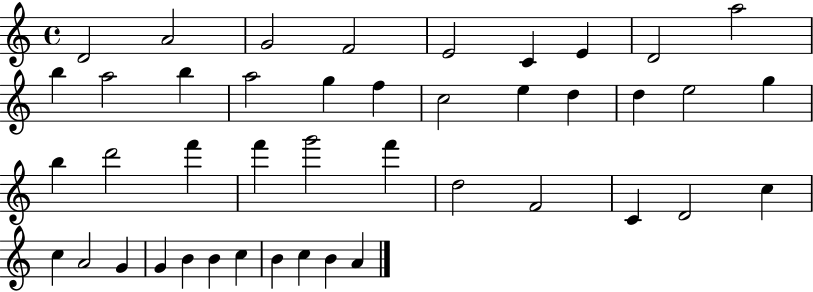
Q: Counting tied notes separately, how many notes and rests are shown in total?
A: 43